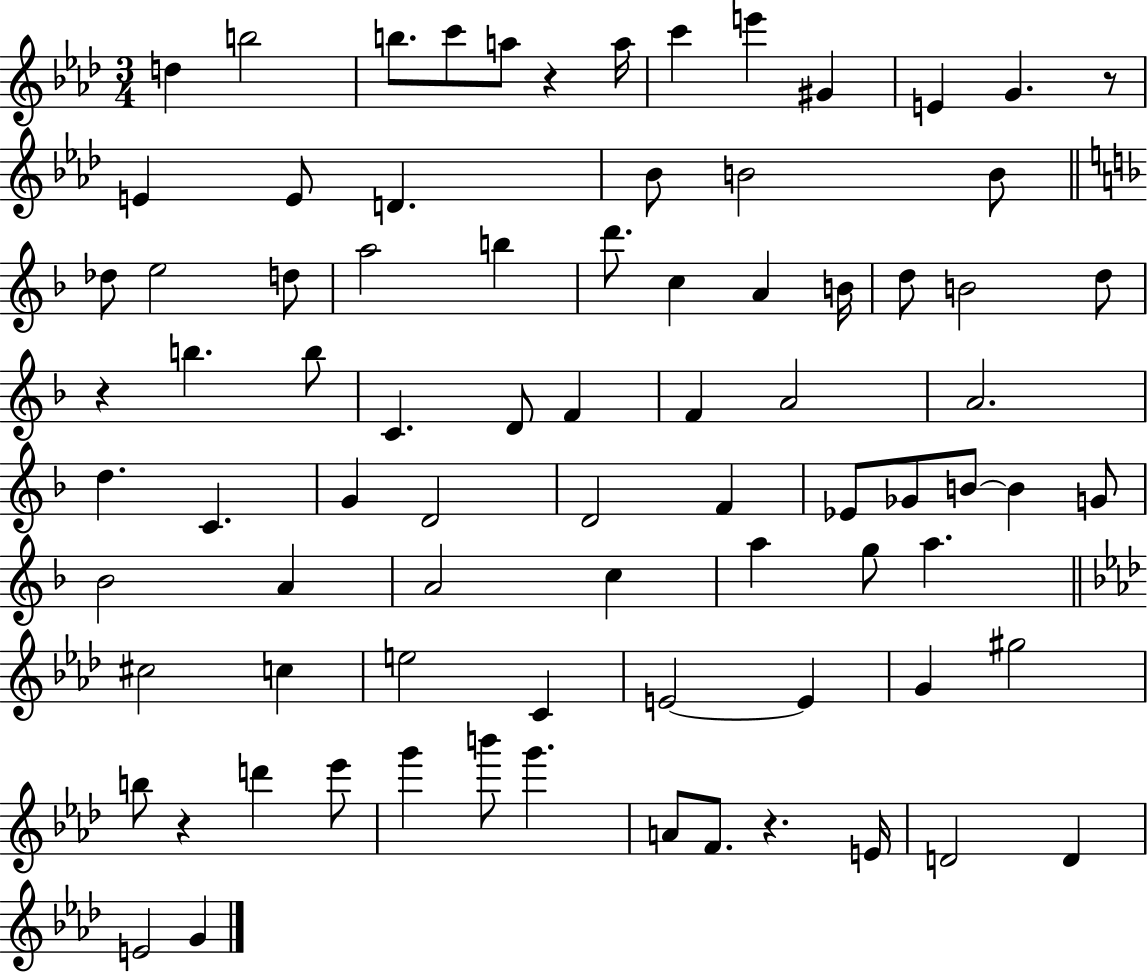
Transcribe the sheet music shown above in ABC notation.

X:1
T:
M:3/4
L:1/8
K:Ab
=d2 =b4 | =b3/2 c' =a z2 =a/2 | c'2 =e'2 ^G2 | =E2 G3 z |
=E2 =E =D3 | B =B4 =B ||
K:Dm
_d e4 =d | a4 =b2 | d'3/2 c2 A2 =B/2 | d =B4 d |
z2 =b3 =b | C3 D F2 | F2 A4 | A6 |
d3 C3 | G2 D4 | D4 F2 | _E _G =B- =B2 =G |
B4 A2 | A4 c2 | a2 g a3 ||
K:Ab
^c4 =c2 | =e4 C2 | =E4- =E2 | G2 ^g4 |
=b z2 =d'2 e' | g'2 =b' g'3 | =A F3/2 z3 =E/2 | =D4 =D2 |
=E4 G2 |]